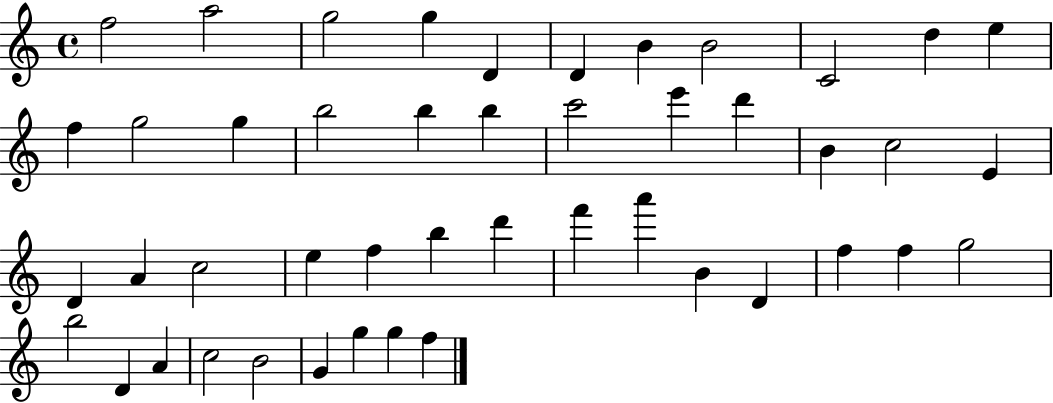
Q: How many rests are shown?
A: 0